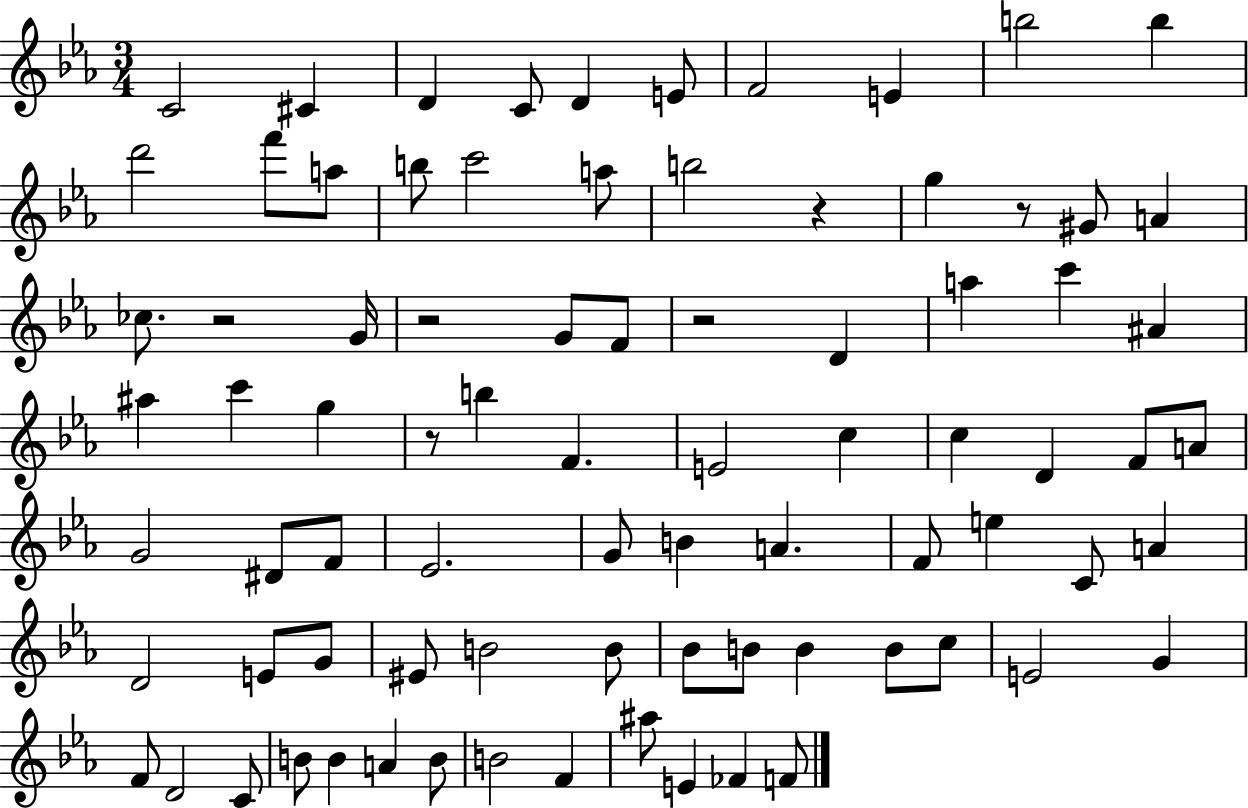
{
  \clef treble
  \numericTimeSignature
  \time 3/4
  \key ees \major
  c'2 cis'4 | d'4 c'8 d'4 e'8 | f'2 e'4 | b''2 b''4 | \break d'''2 f'''8 a''8 | b''8 c'''2 a''8 | b''2 r4 | g''4 r8 gis'8 a'4 | \break ces''8. r2 g'16 | r2 g'8 f'8 | r2 d'4 | a''4 c'''4 ais'4 | \break ais''4 c'''4 g''4 | r8 b''4 f'4. | e'2 c''4 | c''4 d'4 f'8 a'8 | \break g'2 dis'8 f'8 | ees'2. | g'8 b'4 a'4. | f'8 e''4 c'8 a'4 | \break d'2 e'8 g'8 | eis'8 b'2 b'8 | bes'8 b'8 b'4 b'8 c''8 | e'2 g'4 | \break f'8 d'2 c'8 | b'8 b'4 a'4 b'8 | b'2 f'4 | ais''8 e'4 fes'4 f'8 | \break \bar "|."
}